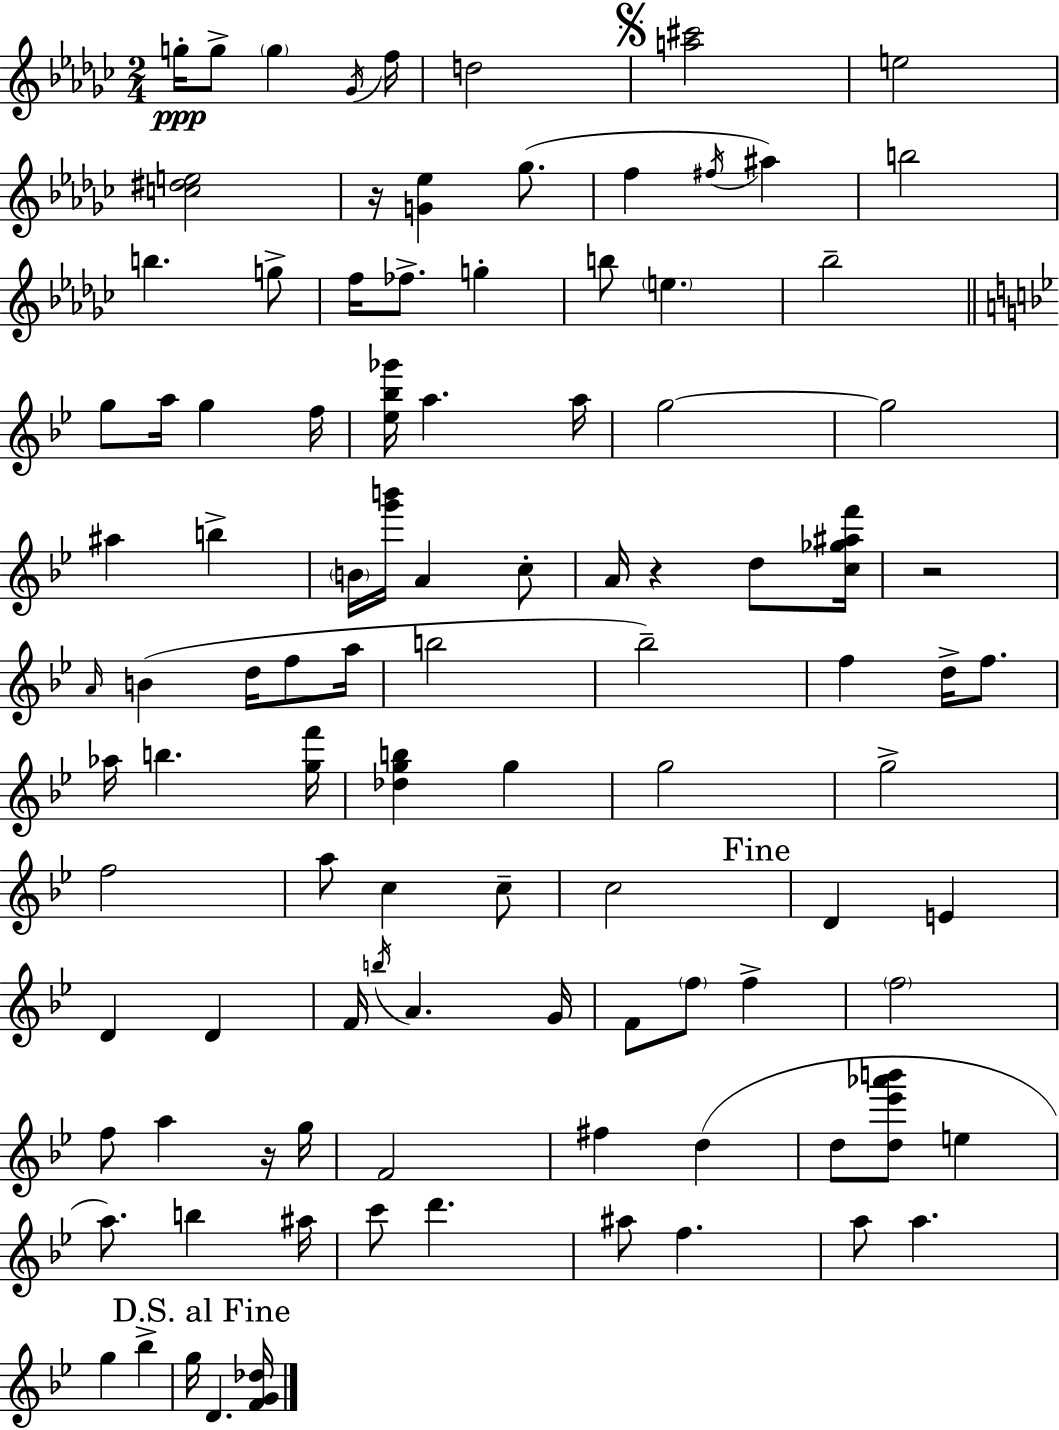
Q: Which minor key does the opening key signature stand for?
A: Eb minor